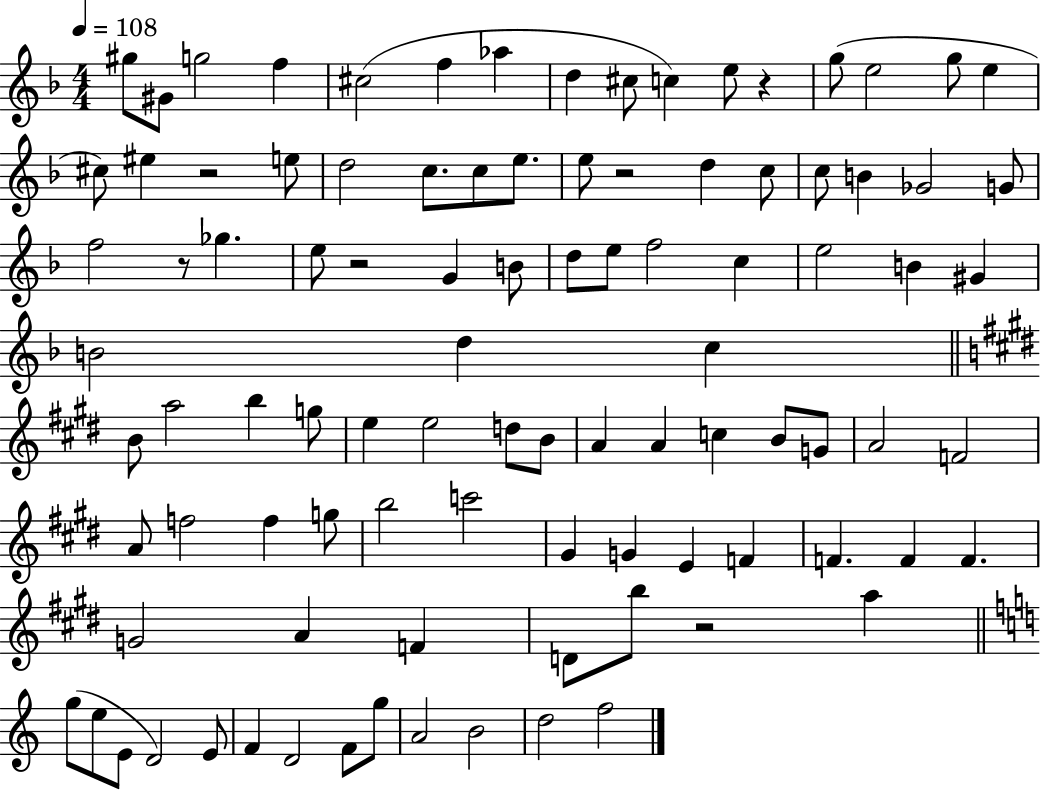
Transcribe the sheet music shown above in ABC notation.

X:1
T:
M:4/4
L:1/8
Q:1/4=108
K:F
^g ^G =g4 f2 | (^c4 f2 _a2 | d2 ^c =c2) e z2 | (g e4 g e2 |
^c) ^e2 z4 =e | d4 c3/2 c e3/2 | e z4 d2 c | c =B2 _G4 =G |
f4 z _g3 | e z4 G2 =B | d e f4 c2 | e4 =B2 ^G2 |
=B4 d2 c2 ||
K:E
B a4 b2 =g | e2 e4 =d B | A2 A2 =c2 B =G | A4 =F4 |
A =f4 =f2 =g | b4 =c'4 | G2 =G2 E2 =F2 | =F3 =F2 =F3 |
=G4 A2 =F2 | =D b z4 a2 ||
K:Am
(g e E D4) E | F2 D4 F g | A4 B4 | d4 f4 |]